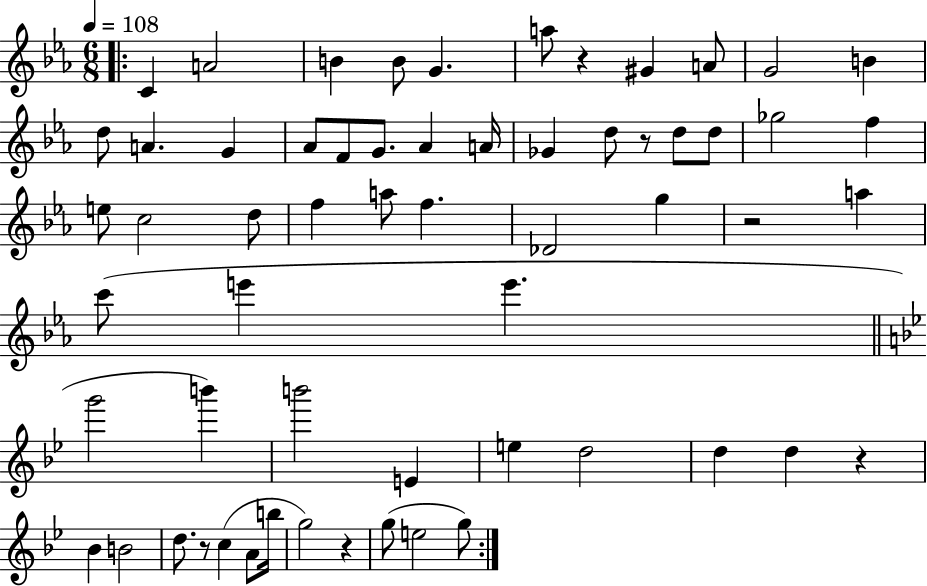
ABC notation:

X:1
T:
M:6/8
L:1/8
Q:1/4=108
K:Eb
|: C2 =A4 | =B2 =B G3 | =a z2 ^G2 =A | G4 =B2 |
d =A3 G2 | A F G3/2 A2 =A/2 | _G2 d z d d | _g4 f2 |
=e c4 d | f2 =a f3 | _D4 g2 | z4 =a2 |
(c' =e'2 =e'3 ||
K:Bb
g'4 =b'2) | =b'4 =E2 | =e2 d4 | d2 d2 z2 |
B2 =B4 | d3/2 z (c2 A =b/2 | g4) z2 | (g =e4 g) :|